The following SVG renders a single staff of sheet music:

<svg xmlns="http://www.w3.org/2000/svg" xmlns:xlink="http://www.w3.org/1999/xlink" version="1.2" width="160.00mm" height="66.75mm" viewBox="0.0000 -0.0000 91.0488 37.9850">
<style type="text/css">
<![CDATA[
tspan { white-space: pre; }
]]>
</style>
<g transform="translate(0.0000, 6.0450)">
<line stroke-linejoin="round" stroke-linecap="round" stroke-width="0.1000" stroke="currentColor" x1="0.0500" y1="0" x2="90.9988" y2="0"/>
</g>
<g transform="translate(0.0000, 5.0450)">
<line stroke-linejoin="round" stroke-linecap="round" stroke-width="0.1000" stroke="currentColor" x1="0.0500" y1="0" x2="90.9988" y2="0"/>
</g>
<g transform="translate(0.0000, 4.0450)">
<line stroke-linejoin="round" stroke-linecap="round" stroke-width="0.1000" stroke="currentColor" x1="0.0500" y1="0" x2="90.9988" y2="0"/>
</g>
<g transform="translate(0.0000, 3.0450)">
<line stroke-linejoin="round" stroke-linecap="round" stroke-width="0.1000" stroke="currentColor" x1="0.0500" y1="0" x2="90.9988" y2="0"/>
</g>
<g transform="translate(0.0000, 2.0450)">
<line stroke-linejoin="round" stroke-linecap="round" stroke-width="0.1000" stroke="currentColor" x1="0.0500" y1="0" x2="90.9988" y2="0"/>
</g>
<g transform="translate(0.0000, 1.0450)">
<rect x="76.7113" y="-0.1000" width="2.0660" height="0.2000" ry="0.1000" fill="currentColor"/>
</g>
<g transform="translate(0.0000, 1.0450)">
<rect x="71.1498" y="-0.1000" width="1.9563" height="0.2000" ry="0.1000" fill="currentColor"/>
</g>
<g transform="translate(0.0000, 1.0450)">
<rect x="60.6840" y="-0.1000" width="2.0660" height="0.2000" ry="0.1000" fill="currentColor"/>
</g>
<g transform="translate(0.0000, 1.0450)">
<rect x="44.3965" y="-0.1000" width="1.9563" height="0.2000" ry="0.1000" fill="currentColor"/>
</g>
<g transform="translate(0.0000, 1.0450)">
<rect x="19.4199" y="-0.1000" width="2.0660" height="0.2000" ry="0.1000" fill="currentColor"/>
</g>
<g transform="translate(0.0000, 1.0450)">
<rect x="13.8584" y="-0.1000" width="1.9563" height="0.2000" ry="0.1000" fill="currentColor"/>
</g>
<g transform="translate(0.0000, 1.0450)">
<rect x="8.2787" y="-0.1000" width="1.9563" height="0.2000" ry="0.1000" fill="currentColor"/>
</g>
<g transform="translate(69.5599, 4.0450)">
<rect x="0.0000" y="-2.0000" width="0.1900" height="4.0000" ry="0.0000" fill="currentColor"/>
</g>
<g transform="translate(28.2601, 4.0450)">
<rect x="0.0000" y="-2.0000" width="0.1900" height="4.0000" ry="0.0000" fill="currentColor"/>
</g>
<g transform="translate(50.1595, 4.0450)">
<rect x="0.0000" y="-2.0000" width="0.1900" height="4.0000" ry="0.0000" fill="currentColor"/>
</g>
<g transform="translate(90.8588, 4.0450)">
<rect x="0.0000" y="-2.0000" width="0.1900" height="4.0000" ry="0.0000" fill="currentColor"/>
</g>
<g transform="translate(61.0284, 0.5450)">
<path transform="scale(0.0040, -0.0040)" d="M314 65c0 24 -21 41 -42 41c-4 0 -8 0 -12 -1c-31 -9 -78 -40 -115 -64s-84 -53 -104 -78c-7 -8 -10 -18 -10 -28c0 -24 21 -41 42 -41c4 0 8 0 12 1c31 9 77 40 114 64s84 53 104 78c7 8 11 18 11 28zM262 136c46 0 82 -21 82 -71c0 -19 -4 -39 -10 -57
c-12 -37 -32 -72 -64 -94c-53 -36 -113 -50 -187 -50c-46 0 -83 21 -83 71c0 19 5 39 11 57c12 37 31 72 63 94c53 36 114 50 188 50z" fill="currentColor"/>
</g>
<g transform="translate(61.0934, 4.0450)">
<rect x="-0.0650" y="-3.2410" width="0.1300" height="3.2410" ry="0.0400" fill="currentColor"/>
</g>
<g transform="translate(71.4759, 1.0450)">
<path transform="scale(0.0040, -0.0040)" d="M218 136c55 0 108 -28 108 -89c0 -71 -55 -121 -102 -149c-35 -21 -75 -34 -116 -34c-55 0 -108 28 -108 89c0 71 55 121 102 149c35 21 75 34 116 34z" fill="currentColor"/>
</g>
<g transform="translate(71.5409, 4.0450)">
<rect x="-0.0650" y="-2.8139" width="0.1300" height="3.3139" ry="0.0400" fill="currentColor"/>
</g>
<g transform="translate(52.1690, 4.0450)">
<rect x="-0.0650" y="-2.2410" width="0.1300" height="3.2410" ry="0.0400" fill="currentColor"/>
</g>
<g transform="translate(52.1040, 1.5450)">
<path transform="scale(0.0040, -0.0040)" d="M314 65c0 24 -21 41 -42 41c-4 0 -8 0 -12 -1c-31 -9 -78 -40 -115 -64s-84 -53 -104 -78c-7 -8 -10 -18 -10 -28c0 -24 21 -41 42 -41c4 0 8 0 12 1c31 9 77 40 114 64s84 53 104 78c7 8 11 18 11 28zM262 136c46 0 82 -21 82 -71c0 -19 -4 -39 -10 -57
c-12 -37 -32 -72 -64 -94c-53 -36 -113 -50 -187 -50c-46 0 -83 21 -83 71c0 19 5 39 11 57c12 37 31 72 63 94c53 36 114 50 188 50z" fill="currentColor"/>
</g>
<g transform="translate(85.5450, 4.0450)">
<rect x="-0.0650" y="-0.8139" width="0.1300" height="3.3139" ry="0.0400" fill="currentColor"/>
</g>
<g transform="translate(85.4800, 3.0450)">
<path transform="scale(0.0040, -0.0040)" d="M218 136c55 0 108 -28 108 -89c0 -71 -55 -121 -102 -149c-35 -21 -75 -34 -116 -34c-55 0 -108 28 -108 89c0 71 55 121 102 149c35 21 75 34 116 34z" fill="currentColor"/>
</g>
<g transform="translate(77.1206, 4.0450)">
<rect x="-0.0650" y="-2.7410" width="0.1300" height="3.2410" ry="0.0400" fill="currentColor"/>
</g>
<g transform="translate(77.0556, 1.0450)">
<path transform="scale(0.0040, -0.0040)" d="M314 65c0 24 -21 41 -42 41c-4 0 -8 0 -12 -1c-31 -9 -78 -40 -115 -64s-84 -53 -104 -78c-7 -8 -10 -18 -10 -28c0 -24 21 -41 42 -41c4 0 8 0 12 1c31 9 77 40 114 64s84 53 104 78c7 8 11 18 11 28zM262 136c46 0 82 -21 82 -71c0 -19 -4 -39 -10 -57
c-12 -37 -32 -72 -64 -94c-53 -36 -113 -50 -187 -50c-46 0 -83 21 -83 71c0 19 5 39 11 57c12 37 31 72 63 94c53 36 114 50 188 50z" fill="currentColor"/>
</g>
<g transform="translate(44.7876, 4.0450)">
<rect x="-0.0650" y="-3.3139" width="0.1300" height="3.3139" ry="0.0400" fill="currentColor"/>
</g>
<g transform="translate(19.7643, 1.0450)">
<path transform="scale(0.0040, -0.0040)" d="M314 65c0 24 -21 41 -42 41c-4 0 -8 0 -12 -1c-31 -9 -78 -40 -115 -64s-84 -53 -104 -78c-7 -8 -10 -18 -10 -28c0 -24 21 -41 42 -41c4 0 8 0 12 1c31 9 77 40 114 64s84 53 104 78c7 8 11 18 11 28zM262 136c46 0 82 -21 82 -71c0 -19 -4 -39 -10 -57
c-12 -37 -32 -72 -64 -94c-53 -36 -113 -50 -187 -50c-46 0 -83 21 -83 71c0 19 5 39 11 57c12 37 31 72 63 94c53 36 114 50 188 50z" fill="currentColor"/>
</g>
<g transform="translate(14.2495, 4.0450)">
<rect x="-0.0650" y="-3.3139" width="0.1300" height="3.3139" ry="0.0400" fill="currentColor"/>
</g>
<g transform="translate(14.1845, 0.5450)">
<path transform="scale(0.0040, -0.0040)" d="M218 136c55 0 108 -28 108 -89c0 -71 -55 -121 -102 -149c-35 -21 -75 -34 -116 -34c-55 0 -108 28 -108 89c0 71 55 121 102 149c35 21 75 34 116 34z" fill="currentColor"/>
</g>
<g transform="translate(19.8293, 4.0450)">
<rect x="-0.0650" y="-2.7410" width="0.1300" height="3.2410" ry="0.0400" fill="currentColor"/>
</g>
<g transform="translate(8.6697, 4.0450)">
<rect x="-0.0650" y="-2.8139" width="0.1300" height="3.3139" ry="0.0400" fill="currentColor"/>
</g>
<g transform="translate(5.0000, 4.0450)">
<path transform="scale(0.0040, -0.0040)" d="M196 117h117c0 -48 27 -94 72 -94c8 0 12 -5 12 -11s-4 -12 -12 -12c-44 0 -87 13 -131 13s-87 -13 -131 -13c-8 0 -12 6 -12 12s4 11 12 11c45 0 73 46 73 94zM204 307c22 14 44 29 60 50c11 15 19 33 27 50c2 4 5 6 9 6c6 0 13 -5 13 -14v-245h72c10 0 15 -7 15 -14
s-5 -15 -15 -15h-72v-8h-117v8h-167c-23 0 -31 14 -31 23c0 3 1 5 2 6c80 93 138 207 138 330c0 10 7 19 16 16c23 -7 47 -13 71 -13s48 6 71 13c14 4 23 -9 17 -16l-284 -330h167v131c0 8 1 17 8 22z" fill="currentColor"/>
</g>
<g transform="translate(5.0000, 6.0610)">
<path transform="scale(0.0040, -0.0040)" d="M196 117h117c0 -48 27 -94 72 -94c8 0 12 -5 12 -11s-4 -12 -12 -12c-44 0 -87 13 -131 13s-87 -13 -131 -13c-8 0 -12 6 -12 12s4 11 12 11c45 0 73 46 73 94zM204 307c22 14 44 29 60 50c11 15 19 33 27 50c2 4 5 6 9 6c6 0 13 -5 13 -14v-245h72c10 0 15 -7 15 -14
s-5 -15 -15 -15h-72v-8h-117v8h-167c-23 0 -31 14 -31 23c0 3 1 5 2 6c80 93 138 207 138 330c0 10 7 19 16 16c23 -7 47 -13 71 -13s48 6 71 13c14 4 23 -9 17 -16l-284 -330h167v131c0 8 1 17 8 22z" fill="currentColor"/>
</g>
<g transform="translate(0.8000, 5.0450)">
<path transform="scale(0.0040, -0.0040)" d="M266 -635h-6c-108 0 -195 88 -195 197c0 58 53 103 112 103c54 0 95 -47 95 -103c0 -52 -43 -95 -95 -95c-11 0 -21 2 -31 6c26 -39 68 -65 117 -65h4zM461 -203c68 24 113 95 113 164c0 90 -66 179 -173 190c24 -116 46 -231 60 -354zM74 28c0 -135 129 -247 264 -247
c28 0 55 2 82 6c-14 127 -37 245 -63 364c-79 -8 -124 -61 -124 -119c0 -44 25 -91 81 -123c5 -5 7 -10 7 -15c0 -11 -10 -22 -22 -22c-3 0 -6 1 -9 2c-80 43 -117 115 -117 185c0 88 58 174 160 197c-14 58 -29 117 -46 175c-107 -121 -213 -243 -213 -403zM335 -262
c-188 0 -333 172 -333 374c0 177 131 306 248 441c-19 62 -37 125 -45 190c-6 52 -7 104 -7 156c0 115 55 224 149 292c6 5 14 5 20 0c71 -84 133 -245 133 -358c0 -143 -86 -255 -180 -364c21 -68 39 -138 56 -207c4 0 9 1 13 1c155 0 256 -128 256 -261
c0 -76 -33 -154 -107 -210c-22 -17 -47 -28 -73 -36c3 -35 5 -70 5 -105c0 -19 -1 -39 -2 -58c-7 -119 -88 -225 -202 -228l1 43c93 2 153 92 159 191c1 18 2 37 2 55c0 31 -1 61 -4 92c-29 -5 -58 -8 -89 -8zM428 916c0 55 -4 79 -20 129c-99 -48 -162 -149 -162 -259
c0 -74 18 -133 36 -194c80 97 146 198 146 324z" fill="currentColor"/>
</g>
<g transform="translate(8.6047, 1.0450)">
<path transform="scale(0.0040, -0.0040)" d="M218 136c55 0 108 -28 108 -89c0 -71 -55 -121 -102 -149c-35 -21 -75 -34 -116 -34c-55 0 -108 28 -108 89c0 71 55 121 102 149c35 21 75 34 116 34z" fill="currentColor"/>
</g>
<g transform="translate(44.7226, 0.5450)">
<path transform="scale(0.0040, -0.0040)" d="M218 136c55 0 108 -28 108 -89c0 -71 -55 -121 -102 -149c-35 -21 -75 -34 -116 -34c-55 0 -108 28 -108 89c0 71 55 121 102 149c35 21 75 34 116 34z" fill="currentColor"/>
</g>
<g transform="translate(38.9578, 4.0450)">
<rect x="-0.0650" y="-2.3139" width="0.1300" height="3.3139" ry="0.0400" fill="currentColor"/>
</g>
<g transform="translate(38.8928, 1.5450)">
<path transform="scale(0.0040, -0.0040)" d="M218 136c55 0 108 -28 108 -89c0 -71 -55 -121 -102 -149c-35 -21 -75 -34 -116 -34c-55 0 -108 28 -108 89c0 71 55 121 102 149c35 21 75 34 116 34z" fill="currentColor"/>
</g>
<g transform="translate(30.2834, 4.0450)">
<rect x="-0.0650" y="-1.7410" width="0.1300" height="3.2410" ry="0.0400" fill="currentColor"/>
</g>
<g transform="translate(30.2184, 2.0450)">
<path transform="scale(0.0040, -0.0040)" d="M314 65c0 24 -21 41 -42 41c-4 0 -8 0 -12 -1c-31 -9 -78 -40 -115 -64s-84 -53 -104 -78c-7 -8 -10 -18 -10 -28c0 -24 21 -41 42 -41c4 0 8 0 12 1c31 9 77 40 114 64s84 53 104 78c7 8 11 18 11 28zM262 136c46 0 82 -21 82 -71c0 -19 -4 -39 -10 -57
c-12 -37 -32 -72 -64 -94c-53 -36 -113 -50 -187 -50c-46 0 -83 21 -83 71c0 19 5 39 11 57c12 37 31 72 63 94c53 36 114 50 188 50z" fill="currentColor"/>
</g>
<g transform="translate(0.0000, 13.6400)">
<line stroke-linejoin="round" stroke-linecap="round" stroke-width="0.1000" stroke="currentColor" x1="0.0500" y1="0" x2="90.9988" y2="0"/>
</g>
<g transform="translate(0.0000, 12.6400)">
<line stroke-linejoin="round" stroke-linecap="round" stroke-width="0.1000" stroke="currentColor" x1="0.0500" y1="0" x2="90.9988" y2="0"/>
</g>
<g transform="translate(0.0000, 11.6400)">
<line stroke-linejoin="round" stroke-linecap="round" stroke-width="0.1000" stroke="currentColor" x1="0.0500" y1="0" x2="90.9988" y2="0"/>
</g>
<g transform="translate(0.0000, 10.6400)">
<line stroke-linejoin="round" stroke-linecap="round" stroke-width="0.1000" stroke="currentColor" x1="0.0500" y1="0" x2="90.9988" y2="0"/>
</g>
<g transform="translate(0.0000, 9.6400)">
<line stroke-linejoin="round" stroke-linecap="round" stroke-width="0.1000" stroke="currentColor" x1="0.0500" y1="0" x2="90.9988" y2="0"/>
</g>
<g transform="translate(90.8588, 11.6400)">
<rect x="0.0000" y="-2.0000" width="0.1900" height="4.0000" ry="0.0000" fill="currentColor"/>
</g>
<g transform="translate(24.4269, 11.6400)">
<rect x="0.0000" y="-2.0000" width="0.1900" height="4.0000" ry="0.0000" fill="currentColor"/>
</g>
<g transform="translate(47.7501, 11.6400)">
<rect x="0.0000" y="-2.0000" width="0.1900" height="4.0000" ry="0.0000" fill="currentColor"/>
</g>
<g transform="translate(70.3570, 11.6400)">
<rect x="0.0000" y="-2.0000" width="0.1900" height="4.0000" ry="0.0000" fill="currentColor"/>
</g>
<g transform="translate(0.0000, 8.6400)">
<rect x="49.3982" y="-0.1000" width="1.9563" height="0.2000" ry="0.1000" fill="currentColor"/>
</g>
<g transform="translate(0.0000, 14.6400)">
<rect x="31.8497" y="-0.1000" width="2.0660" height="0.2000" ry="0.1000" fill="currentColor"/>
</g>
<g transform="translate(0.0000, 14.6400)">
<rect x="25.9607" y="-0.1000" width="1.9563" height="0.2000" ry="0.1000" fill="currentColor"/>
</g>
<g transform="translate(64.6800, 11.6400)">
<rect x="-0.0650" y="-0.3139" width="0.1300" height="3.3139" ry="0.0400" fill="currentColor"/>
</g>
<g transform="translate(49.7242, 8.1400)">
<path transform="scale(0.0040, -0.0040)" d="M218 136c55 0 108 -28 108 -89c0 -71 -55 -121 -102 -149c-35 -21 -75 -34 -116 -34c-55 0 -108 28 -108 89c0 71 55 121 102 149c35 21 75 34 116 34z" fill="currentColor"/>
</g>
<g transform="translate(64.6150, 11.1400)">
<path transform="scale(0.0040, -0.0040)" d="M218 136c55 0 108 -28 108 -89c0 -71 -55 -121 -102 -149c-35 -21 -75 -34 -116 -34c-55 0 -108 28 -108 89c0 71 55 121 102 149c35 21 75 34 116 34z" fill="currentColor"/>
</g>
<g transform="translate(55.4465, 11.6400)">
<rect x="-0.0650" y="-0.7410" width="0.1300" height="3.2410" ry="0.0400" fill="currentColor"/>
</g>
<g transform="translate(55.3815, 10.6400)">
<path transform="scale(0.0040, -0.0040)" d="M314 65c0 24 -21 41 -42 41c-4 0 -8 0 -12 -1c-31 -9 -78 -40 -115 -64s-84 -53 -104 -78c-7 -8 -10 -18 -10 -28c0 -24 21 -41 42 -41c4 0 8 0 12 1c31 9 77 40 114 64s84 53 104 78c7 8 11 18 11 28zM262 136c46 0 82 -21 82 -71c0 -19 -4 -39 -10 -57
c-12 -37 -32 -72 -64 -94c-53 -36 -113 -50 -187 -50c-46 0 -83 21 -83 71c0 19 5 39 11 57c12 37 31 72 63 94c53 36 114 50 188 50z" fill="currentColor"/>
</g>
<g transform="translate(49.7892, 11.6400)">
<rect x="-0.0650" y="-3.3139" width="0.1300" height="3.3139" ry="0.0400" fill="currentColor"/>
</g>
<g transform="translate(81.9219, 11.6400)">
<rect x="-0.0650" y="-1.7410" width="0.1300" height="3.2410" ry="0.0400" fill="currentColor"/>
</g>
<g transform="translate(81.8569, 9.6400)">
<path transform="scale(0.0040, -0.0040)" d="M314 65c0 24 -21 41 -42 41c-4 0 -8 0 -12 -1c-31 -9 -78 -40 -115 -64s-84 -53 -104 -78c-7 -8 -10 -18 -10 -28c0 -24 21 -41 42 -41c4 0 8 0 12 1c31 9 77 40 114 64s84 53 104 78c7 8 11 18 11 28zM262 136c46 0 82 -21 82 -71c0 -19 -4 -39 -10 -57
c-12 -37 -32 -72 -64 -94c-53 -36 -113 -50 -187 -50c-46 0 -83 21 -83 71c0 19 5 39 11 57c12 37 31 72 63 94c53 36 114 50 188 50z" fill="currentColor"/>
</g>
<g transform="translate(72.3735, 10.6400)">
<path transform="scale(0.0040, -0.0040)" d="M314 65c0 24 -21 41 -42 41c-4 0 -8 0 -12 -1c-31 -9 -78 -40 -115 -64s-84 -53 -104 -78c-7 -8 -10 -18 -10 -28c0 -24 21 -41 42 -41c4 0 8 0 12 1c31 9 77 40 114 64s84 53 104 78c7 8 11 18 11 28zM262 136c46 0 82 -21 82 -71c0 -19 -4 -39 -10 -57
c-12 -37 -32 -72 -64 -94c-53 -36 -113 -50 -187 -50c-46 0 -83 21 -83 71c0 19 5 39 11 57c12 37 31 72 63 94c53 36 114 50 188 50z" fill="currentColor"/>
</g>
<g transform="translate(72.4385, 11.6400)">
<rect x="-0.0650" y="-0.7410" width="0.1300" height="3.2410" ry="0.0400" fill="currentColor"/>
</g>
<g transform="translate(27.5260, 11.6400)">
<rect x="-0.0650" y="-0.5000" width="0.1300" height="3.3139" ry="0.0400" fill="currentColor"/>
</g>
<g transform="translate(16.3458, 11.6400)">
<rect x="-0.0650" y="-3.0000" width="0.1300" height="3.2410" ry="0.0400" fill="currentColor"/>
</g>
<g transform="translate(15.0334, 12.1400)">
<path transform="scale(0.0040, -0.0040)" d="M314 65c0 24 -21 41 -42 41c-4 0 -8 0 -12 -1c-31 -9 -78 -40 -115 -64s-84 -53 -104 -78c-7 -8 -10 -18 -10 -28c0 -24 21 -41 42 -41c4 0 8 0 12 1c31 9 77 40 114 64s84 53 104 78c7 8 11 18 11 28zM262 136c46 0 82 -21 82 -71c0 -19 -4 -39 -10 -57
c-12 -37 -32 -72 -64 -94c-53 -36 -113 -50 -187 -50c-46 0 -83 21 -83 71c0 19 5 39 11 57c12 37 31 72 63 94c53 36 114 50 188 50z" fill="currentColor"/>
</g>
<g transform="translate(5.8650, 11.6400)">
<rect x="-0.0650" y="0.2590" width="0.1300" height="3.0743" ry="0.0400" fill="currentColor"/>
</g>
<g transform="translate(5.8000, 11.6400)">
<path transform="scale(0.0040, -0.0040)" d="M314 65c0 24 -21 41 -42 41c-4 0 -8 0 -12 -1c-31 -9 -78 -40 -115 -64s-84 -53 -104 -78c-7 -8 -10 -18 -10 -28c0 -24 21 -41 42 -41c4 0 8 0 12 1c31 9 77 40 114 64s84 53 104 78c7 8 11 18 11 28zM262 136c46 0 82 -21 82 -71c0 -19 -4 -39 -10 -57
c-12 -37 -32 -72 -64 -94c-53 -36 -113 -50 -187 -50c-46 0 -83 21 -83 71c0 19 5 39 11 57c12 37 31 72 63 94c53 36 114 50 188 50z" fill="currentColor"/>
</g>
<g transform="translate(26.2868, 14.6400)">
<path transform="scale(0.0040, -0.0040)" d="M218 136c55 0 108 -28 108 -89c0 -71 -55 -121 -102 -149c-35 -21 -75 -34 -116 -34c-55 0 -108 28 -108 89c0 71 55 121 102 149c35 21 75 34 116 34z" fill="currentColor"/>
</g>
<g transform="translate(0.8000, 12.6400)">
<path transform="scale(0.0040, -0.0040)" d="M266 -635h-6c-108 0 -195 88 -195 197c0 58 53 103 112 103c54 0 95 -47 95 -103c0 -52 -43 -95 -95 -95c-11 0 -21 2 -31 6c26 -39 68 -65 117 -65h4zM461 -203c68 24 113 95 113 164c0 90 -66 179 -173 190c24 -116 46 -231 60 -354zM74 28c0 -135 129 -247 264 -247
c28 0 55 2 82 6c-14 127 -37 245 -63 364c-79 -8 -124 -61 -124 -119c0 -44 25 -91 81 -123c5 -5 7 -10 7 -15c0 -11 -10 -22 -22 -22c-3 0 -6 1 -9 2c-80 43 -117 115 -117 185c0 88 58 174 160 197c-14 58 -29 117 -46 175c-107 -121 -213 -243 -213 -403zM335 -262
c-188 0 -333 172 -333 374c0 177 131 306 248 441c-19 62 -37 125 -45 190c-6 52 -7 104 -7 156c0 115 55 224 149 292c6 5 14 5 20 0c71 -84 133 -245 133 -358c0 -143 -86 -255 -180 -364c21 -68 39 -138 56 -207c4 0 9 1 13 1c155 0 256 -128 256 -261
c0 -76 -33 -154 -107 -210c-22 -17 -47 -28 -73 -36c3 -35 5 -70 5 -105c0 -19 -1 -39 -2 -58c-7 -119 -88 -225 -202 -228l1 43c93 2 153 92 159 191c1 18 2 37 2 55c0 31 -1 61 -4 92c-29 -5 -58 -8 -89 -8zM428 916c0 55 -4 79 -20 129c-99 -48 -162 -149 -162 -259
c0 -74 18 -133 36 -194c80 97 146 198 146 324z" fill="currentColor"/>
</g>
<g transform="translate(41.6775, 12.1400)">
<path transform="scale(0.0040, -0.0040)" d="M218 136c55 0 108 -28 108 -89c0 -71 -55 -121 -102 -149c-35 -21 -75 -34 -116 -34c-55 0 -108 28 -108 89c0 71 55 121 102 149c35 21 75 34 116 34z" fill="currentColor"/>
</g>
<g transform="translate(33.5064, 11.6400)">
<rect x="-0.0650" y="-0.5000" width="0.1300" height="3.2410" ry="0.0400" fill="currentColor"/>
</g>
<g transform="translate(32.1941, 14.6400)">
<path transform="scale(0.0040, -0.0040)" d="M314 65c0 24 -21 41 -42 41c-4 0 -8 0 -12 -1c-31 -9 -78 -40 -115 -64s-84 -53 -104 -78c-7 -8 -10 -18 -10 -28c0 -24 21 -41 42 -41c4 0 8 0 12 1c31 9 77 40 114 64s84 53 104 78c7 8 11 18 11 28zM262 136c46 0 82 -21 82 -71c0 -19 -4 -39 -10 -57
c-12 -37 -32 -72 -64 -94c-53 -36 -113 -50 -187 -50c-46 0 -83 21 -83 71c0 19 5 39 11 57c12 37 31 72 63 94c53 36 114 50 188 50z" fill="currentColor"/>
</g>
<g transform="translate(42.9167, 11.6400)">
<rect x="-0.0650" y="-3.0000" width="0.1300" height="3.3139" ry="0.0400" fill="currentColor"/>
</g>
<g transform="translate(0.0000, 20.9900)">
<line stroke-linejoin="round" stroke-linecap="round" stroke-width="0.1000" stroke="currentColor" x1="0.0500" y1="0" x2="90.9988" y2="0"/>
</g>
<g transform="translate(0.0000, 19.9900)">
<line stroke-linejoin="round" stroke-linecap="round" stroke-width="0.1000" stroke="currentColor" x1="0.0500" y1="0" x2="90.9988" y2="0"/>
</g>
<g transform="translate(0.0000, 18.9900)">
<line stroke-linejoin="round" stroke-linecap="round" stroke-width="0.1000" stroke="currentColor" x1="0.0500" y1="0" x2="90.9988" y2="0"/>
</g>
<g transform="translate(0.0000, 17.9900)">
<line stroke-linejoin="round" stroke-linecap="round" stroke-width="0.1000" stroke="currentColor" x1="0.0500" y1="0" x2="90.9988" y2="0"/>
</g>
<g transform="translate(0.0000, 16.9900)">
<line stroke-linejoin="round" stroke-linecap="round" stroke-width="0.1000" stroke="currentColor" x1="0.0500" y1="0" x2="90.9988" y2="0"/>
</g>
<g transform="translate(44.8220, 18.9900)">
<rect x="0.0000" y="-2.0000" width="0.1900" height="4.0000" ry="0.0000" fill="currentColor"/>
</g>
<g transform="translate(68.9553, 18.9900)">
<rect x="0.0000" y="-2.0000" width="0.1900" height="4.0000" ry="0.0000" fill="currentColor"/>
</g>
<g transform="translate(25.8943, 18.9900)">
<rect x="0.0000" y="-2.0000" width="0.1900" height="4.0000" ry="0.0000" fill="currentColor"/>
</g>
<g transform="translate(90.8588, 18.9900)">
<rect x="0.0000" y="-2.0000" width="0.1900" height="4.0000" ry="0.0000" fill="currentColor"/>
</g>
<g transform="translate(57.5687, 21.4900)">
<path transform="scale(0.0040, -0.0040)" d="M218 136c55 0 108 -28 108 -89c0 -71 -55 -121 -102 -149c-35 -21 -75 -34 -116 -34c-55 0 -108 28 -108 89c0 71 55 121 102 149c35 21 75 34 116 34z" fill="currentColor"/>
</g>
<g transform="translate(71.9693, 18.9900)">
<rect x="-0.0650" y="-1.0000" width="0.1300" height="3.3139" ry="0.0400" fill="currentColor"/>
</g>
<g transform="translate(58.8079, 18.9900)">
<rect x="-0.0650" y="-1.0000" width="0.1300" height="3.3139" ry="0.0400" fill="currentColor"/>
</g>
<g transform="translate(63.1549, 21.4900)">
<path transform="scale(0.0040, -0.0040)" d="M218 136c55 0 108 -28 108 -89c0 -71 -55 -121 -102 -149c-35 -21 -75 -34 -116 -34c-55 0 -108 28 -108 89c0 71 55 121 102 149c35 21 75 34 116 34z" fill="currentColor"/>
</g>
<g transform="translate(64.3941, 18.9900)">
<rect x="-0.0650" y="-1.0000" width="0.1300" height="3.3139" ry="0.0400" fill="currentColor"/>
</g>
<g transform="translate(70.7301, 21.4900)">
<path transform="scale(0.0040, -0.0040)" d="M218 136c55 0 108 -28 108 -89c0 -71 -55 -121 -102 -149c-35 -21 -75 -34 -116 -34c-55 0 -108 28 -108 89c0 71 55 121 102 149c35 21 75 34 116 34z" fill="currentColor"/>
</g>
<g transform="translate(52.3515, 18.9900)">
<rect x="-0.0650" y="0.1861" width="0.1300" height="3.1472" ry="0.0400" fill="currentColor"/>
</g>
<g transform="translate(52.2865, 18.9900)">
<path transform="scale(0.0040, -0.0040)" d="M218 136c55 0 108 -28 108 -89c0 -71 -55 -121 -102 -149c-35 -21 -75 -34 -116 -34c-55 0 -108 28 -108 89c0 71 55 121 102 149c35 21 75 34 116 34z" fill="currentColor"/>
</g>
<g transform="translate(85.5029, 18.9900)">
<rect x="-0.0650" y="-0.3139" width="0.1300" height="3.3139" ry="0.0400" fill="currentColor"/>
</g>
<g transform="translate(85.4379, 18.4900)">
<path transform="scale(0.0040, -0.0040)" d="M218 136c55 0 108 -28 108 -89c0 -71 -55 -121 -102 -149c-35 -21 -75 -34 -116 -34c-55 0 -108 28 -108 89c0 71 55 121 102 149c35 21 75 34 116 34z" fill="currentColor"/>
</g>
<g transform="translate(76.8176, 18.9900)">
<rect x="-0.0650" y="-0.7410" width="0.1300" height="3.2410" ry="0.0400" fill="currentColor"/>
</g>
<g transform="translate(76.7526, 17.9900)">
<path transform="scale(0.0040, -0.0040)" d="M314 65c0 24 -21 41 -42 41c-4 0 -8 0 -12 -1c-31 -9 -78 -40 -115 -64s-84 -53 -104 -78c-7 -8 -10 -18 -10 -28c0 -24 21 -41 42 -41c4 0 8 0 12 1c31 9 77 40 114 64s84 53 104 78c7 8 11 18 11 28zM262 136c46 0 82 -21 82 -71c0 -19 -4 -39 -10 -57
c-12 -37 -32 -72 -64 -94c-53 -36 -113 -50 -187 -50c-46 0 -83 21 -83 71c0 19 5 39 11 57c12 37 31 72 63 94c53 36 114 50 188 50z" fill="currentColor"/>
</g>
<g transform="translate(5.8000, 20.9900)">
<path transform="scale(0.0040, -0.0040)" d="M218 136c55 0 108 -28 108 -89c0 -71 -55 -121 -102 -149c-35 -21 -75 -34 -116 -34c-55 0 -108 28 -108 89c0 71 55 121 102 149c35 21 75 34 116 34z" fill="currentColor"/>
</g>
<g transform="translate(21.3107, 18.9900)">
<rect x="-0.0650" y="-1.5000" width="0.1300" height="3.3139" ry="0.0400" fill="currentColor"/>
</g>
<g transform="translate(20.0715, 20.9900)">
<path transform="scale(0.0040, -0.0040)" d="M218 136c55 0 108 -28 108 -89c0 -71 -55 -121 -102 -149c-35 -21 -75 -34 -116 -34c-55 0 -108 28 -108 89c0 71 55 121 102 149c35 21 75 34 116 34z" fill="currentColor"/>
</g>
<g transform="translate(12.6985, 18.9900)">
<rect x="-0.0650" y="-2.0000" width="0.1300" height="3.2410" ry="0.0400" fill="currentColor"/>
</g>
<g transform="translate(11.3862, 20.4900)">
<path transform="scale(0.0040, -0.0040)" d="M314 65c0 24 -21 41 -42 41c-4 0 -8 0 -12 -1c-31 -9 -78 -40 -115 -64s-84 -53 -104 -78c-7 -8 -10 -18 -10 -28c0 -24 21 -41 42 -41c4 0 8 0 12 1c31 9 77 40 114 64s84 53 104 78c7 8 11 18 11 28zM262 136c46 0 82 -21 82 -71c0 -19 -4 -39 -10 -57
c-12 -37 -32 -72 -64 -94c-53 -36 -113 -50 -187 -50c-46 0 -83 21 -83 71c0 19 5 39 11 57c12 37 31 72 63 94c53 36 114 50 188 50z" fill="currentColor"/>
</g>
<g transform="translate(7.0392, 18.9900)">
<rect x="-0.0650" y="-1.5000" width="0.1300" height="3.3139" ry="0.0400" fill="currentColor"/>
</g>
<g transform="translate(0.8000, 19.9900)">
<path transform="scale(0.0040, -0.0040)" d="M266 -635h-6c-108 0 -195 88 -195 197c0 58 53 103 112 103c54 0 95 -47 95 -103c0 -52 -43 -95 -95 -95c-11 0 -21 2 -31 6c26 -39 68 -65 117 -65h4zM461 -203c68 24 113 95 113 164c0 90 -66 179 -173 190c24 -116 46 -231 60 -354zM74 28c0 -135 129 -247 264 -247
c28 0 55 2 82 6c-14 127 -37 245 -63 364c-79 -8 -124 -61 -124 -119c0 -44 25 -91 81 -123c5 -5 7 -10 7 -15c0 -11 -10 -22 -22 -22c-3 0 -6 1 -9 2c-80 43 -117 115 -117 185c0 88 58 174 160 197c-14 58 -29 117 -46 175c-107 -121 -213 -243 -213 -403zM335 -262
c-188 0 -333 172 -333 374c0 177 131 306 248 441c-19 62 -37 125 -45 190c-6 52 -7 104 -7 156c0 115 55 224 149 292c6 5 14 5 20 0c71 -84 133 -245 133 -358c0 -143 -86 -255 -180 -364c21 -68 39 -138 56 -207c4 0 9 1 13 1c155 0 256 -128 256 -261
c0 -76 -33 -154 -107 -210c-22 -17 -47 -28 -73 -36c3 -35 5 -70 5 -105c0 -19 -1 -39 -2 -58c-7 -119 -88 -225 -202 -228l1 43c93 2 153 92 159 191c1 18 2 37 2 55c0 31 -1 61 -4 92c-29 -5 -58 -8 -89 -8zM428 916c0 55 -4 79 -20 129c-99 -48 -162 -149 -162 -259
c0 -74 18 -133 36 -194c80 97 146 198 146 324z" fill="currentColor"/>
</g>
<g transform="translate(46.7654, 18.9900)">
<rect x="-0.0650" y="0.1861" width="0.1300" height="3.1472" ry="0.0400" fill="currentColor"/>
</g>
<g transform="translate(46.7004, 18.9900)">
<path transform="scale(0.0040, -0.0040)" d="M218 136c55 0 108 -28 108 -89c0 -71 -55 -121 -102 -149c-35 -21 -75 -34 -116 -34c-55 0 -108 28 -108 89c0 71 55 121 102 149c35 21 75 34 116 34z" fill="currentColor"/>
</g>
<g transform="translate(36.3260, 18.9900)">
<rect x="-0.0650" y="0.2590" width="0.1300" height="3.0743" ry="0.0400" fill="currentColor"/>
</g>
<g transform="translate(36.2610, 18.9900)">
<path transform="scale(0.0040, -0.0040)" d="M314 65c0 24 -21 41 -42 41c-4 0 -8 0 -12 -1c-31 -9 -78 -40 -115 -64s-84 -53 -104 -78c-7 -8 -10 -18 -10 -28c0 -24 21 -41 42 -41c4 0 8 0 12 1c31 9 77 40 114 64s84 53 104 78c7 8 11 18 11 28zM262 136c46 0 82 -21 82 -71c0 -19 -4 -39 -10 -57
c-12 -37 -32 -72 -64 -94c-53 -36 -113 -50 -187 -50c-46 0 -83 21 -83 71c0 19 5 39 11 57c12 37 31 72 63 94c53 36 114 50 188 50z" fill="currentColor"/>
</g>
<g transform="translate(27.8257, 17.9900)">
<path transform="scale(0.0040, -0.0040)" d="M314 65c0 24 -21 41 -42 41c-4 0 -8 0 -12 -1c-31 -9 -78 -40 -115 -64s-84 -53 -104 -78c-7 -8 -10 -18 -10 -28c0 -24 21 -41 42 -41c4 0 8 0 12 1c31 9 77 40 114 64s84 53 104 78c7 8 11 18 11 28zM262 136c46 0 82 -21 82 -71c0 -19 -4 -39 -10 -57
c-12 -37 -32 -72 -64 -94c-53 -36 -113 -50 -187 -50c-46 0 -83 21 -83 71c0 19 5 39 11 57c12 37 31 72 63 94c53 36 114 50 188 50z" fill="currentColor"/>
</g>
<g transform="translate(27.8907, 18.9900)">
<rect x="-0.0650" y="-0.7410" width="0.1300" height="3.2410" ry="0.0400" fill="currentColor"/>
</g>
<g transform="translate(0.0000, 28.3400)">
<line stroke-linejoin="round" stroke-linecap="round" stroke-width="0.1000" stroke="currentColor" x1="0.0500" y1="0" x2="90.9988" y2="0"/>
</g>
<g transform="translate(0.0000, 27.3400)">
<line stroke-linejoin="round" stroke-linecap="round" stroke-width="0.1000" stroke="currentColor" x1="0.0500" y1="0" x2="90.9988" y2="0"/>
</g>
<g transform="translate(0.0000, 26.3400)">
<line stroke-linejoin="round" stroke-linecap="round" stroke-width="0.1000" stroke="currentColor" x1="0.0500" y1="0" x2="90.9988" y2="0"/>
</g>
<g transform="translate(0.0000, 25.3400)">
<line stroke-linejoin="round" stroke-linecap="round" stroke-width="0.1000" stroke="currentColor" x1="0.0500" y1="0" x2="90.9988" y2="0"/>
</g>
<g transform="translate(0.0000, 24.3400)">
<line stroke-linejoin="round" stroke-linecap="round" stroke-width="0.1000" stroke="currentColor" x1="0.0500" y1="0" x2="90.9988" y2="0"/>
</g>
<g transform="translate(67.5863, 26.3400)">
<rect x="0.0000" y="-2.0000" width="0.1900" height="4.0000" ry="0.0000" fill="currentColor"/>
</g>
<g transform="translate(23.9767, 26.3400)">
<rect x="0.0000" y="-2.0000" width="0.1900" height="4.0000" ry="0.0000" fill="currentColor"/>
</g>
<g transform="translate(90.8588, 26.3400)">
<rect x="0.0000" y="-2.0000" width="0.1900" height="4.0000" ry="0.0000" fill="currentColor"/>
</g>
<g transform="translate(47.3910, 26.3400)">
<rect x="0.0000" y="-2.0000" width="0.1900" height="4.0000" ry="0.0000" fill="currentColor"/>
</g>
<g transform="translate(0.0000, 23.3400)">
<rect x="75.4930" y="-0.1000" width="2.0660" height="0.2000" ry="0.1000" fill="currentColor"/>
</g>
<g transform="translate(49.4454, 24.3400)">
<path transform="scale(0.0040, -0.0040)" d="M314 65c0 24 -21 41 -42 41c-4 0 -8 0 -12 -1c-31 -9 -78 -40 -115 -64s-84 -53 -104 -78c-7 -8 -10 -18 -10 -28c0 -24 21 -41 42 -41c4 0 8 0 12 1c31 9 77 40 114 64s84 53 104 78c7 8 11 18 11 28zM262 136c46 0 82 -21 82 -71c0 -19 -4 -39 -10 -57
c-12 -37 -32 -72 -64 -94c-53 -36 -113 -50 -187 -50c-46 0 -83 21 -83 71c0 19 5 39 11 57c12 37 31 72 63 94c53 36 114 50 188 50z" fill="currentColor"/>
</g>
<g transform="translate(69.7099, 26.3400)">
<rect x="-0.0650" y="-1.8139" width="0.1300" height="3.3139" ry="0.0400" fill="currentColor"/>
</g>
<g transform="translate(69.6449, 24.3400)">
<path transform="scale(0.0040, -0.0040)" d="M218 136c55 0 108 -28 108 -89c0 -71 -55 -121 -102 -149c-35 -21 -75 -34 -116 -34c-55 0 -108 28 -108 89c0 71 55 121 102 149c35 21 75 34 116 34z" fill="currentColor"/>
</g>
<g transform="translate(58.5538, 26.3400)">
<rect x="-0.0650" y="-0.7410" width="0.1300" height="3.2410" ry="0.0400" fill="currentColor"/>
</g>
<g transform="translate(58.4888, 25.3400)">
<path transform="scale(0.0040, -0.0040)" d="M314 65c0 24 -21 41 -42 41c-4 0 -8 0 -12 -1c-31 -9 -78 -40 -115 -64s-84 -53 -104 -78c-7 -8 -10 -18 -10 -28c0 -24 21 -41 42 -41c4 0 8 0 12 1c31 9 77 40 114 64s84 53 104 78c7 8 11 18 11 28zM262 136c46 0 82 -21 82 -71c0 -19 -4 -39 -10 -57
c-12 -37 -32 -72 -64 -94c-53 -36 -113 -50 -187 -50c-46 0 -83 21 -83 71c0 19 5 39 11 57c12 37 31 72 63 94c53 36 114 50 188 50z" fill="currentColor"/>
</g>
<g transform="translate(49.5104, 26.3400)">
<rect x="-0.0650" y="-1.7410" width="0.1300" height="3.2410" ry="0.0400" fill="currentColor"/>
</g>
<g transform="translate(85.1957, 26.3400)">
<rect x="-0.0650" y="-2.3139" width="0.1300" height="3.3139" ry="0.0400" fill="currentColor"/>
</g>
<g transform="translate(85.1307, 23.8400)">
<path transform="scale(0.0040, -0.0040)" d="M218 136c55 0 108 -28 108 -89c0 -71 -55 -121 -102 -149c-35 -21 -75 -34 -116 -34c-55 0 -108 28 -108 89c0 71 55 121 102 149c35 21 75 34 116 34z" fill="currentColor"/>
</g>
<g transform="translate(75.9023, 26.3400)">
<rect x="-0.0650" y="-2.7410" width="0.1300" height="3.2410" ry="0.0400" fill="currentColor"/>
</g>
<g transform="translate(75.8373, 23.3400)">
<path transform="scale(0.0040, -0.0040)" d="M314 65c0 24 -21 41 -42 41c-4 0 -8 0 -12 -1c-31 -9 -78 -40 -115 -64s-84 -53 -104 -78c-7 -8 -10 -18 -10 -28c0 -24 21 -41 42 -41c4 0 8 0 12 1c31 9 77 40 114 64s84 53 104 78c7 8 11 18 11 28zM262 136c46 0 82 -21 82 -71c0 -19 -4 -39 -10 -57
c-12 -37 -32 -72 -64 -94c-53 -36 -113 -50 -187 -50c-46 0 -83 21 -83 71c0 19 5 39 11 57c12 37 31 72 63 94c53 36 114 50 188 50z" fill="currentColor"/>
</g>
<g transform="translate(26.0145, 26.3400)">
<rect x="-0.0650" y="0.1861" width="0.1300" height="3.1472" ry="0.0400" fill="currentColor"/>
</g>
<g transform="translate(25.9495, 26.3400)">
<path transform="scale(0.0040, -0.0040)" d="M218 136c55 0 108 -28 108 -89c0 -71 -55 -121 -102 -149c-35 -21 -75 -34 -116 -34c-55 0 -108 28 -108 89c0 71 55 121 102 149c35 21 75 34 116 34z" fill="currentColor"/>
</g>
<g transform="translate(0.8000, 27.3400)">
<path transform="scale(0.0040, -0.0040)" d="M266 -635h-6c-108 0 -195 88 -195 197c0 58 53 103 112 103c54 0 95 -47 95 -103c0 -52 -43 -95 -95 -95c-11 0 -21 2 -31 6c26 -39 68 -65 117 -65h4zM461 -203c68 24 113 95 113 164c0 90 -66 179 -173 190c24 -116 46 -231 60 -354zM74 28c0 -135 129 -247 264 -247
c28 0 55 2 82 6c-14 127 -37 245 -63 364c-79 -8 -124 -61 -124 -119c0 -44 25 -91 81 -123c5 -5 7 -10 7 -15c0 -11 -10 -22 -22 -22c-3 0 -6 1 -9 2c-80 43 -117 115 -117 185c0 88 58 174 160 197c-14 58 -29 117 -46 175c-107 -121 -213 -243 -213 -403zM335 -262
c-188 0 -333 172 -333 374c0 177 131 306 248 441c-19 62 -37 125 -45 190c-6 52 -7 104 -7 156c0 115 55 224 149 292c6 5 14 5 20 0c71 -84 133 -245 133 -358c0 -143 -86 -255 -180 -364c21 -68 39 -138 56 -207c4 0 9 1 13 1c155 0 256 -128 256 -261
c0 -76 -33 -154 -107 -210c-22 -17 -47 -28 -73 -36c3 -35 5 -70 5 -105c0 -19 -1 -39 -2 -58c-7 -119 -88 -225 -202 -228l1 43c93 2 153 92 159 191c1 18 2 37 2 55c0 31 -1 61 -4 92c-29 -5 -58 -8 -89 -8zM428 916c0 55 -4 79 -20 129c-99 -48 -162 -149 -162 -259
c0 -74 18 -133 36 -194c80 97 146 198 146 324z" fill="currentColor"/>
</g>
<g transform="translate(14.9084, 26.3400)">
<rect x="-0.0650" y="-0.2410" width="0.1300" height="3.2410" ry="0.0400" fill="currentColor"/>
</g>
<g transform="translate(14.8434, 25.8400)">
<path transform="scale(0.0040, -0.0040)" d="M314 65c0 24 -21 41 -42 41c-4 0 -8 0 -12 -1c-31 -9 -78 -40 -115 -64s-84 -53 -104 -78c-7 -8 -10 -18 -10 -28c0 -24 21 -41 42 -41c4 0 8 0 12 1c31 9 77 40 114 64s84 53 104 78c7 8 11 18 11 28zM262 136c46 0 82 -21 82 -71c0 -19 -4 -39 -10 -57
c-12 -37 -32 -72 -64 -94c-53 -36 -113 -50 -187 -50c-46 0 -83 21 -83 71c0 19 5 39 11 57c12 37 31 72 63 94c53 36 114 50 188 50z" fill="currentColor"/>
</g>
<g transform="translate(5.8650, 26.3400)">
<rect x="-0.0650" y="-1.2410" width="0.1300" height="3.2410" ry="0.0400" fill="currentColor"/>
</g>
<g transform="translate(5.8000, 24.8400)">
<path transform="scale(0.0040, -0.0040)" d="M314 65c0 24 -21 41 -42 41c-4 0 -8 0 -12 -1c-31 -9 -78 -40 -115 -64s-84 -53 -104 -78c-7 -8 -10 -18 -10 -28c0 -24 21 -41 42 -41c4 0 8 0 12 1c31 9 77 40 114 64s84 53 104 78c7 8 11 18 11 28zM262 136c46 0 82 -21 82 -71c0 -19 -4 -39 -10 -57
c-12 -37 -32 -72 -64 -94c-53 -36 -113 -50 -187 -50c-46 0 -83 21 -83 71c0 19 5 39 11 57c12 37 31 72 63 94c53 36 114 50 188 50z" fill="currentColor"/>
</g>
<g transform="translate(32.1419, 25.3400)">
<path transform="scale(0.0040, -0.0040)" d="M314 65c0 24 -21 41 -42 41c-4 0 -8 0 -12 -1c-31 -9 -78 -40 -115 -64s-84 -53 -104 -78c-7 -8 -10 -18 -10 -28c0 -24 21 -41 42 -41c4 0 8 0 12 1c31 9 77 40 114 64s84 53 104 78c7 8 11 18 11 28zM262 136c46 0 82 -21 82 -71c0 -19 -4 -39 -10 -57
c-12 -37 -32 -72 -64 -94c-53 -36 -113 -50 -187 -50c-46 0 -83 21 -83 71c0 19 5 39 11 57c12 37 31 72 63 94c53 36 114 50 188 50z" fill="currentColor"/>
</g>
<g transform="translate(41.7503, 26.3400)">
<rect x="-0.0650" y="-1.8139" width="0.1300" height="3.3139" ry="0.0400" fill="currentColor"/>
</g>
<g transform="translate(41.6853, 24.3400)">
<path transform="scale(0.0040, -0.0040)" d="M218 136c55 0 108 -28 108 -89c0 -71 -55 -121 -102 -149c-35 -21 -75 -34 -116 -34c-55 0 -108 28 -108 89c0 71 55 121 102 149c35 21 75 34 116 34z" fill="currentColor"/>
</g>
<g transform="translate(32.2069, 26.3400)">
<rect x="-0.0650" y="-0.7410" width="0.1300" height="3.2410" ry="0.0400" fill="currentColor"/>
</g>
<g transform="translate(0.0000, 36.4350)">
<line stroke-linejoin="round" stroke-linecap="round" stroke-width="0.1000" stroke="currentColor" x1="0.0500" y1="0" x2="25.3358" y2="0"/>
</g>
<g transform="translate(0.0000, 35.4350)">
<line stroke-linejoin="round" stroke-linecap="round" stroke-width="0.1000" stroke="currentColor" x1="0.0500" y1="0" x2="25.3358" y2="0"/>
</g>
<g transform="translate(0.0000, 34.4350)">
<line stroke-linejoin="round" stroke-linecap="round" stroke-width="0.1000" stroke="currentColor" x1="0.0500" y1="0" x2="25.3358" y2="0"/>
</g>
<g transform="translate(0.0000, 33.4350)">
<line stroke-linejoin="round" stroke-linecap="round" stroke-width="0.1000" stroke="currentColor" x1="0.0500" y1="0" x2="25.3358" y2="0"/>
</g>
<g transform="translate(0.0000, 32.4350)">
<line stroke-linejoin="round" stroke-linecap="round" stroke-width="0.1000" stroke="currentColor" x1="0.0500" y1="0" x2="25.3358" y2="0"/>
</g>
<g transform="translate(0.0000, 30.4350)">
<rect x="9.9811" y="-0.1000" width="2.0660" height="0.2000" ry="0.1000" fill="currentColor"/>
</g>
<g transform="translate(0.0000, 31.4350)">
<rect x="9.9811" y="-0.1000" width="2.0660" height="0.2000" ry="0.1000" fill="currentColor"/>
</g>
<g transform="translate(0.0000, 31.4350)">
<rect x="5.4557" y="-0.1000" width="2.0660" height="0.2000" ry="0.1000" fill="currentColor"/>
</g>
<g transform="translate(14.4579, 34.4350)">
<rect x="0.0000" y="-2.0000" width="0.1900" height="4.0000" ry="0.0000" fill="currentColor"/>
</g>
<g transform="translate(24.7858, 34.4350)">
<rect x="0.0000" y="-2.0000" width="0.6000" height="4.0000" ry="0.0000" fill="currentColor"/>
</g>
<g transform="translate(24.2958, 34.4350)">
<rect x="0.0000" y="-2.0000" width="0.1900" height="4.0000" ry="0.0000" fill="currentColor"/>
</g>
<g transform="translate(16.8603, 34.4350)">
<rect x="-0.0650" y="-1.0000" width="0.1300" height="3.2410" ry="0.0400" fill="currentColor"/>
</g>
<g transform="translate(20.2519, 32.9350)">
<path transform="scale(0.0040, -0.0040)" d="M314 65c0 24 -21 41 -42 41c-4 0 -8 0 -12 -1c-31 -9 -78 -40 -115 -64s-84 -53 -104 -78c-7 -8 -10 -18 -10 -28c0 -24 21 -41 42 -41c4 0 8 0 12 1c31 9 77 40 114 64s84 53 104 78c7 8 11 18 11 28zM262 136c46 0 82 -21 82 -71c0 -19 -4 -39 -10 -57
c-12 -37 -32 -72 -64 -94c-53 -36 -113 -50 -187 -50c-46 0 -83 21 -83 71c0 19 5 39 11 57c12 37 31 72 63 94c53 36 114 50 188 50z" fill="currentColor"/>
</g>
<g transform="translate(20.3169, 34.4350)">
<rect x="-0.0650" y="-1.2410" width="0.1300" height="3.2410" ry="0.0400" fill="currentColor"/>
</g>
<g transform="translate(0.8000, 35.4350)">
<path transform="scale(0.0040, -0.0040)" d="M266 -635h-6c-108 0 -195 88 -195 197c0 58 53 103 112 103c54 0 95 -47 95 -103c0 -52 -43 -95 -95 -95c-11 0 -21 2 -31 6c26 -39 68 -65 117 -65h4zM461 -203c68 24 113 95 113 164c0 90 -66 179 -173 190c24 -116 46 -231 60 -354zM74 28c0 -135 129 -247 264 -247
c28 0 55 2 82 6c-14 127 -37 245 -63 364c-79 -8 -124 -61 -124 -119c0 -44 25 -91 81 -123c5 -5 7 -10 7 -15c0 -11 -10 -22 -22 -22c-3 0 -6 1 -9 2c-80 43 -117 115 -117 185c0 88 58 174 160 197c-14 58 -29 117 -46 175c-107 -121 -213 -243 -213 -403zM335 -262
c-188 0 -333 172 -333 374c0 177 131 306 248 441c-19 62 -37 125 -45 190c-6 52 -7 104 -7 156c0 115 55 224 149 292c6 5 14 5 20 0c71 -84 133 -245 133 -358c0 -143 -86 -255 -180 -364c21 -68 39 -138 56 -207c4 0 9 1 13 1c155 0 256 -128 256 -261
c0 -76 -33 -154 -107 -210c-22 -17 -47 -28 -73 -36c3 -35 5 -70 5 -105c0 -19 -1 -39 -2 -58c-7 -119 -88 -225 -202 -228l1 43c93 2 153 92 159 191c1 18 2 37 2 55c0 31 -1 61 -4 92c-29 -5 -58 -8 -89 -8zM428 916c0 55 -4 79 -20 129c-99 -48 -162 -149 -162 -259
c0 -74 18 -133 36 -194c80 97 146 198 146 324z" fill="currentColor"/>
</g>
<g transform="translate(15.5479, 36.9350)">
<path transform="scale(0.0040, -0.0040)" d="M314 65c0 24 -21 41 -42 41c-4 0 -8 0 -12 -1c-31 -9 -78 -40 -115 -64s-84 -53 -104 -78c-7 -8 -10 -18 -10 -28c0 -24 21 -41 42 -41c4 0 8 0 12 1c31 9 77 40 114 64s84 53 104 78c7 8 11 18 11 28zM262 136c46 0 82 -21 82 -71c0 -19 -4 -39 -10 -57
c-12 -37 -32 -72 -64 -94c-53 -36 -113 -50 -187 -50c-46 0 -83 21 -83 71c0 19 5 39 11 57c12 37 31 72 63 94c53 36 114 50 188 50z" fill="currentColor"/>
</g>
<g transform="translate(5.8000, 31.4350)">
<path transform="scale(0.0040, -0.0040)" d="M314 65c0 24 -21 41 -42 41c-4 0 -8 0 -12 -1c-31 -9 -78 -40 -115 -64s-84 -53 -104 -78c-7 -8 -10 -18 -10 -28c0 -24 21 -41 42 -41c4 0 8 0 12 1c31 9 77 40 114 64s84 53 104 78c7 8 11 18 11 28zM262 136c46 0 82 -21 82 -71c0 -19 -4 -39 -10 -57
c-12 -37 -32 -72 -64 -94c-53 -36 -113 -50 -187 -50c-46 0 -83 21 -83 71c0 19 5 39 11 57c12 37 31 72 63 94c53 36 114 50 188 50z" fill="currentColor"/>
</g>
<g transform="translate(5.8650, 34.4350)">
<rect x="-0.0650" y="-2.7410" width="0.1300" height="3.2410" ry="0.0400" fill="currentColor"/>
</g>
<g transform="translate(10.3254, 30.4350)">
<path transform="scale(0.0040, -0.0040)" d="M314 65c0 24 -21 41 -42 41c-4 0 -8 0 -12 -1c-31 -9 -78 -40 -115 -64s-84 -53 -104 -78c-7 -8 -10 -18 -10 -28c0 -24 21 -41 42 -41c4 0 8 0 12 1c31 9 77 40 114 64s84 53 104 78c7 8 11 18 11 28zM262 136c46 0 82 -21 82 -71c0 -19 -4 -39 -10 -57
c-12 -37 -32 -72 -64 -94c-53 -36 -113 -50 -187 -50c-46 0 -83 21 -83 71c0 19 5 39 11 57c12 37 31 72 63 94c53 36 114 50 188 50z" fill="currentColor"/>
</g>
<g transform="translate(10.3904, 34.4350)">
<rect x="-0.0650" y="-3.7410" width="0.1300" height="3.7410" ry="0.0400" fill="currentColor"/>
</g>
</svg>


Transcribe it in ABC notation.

X:1
T:
M:4/4
L:1/8
K:C
a2 b2 a4 | f4 g2 b2 | g4 b4 | a2 a4 d2 |
B4 A4 | C2 C4 A2 | b2 d4 c2 | d4 f4 |
E2 F4 E2 | d4 B4 | B2 B2 D2 D2 | D2 d4 c2 |
e4 c4 | B2 d4 f2 | f4 d4 | f2 a4 g2 |
a4 c'4 | D4 e4 |]